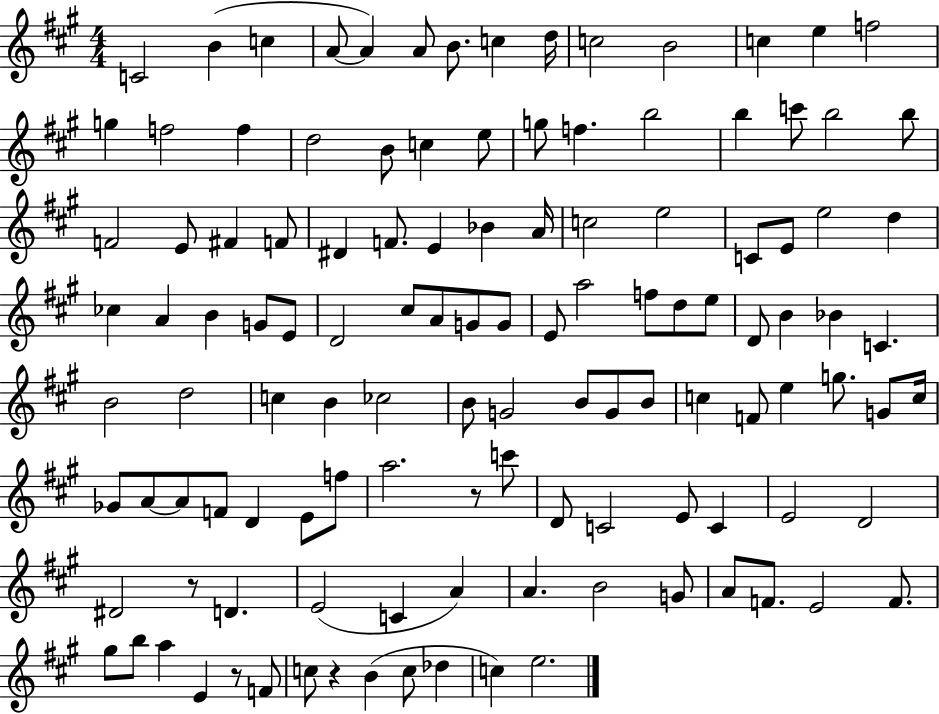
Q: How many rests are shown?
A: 4